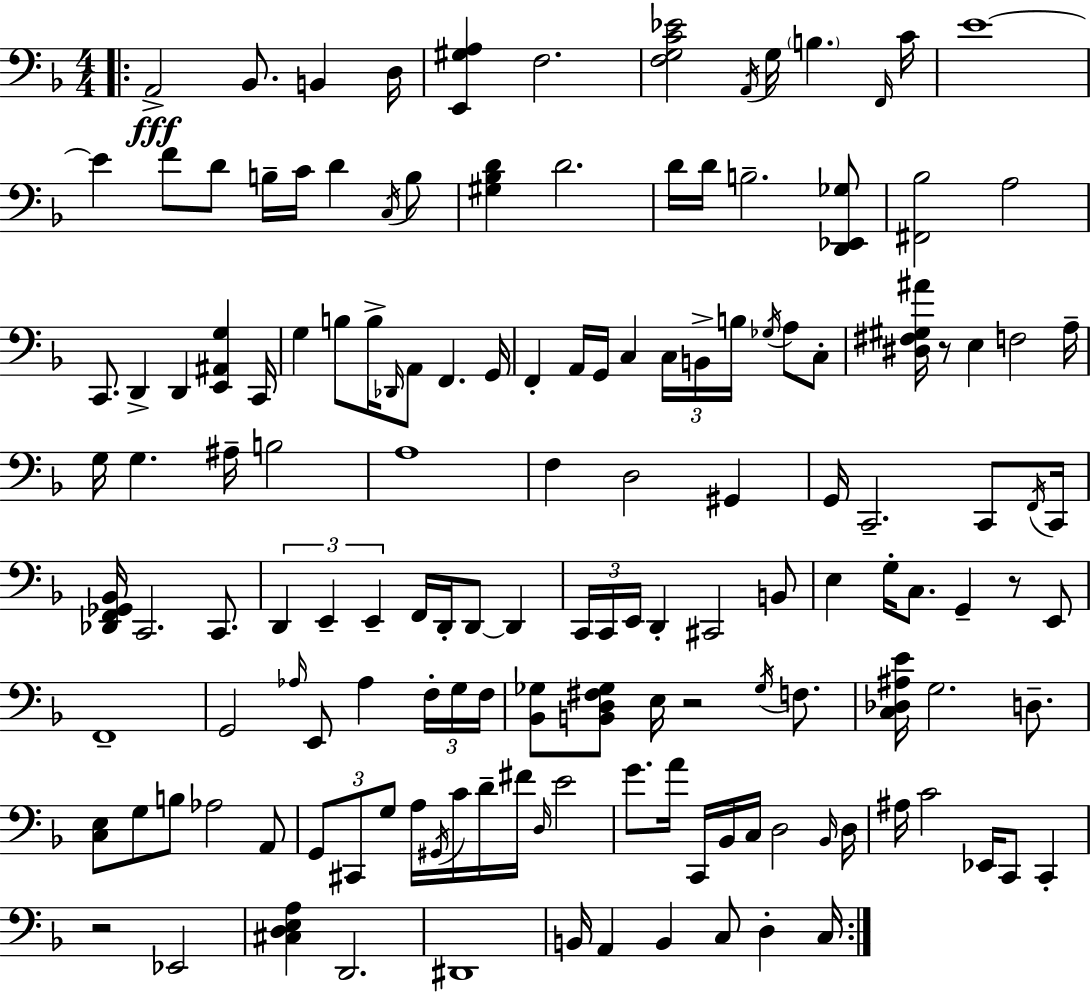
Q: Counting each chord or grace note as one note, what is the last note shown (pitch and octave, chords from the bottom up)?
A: C3